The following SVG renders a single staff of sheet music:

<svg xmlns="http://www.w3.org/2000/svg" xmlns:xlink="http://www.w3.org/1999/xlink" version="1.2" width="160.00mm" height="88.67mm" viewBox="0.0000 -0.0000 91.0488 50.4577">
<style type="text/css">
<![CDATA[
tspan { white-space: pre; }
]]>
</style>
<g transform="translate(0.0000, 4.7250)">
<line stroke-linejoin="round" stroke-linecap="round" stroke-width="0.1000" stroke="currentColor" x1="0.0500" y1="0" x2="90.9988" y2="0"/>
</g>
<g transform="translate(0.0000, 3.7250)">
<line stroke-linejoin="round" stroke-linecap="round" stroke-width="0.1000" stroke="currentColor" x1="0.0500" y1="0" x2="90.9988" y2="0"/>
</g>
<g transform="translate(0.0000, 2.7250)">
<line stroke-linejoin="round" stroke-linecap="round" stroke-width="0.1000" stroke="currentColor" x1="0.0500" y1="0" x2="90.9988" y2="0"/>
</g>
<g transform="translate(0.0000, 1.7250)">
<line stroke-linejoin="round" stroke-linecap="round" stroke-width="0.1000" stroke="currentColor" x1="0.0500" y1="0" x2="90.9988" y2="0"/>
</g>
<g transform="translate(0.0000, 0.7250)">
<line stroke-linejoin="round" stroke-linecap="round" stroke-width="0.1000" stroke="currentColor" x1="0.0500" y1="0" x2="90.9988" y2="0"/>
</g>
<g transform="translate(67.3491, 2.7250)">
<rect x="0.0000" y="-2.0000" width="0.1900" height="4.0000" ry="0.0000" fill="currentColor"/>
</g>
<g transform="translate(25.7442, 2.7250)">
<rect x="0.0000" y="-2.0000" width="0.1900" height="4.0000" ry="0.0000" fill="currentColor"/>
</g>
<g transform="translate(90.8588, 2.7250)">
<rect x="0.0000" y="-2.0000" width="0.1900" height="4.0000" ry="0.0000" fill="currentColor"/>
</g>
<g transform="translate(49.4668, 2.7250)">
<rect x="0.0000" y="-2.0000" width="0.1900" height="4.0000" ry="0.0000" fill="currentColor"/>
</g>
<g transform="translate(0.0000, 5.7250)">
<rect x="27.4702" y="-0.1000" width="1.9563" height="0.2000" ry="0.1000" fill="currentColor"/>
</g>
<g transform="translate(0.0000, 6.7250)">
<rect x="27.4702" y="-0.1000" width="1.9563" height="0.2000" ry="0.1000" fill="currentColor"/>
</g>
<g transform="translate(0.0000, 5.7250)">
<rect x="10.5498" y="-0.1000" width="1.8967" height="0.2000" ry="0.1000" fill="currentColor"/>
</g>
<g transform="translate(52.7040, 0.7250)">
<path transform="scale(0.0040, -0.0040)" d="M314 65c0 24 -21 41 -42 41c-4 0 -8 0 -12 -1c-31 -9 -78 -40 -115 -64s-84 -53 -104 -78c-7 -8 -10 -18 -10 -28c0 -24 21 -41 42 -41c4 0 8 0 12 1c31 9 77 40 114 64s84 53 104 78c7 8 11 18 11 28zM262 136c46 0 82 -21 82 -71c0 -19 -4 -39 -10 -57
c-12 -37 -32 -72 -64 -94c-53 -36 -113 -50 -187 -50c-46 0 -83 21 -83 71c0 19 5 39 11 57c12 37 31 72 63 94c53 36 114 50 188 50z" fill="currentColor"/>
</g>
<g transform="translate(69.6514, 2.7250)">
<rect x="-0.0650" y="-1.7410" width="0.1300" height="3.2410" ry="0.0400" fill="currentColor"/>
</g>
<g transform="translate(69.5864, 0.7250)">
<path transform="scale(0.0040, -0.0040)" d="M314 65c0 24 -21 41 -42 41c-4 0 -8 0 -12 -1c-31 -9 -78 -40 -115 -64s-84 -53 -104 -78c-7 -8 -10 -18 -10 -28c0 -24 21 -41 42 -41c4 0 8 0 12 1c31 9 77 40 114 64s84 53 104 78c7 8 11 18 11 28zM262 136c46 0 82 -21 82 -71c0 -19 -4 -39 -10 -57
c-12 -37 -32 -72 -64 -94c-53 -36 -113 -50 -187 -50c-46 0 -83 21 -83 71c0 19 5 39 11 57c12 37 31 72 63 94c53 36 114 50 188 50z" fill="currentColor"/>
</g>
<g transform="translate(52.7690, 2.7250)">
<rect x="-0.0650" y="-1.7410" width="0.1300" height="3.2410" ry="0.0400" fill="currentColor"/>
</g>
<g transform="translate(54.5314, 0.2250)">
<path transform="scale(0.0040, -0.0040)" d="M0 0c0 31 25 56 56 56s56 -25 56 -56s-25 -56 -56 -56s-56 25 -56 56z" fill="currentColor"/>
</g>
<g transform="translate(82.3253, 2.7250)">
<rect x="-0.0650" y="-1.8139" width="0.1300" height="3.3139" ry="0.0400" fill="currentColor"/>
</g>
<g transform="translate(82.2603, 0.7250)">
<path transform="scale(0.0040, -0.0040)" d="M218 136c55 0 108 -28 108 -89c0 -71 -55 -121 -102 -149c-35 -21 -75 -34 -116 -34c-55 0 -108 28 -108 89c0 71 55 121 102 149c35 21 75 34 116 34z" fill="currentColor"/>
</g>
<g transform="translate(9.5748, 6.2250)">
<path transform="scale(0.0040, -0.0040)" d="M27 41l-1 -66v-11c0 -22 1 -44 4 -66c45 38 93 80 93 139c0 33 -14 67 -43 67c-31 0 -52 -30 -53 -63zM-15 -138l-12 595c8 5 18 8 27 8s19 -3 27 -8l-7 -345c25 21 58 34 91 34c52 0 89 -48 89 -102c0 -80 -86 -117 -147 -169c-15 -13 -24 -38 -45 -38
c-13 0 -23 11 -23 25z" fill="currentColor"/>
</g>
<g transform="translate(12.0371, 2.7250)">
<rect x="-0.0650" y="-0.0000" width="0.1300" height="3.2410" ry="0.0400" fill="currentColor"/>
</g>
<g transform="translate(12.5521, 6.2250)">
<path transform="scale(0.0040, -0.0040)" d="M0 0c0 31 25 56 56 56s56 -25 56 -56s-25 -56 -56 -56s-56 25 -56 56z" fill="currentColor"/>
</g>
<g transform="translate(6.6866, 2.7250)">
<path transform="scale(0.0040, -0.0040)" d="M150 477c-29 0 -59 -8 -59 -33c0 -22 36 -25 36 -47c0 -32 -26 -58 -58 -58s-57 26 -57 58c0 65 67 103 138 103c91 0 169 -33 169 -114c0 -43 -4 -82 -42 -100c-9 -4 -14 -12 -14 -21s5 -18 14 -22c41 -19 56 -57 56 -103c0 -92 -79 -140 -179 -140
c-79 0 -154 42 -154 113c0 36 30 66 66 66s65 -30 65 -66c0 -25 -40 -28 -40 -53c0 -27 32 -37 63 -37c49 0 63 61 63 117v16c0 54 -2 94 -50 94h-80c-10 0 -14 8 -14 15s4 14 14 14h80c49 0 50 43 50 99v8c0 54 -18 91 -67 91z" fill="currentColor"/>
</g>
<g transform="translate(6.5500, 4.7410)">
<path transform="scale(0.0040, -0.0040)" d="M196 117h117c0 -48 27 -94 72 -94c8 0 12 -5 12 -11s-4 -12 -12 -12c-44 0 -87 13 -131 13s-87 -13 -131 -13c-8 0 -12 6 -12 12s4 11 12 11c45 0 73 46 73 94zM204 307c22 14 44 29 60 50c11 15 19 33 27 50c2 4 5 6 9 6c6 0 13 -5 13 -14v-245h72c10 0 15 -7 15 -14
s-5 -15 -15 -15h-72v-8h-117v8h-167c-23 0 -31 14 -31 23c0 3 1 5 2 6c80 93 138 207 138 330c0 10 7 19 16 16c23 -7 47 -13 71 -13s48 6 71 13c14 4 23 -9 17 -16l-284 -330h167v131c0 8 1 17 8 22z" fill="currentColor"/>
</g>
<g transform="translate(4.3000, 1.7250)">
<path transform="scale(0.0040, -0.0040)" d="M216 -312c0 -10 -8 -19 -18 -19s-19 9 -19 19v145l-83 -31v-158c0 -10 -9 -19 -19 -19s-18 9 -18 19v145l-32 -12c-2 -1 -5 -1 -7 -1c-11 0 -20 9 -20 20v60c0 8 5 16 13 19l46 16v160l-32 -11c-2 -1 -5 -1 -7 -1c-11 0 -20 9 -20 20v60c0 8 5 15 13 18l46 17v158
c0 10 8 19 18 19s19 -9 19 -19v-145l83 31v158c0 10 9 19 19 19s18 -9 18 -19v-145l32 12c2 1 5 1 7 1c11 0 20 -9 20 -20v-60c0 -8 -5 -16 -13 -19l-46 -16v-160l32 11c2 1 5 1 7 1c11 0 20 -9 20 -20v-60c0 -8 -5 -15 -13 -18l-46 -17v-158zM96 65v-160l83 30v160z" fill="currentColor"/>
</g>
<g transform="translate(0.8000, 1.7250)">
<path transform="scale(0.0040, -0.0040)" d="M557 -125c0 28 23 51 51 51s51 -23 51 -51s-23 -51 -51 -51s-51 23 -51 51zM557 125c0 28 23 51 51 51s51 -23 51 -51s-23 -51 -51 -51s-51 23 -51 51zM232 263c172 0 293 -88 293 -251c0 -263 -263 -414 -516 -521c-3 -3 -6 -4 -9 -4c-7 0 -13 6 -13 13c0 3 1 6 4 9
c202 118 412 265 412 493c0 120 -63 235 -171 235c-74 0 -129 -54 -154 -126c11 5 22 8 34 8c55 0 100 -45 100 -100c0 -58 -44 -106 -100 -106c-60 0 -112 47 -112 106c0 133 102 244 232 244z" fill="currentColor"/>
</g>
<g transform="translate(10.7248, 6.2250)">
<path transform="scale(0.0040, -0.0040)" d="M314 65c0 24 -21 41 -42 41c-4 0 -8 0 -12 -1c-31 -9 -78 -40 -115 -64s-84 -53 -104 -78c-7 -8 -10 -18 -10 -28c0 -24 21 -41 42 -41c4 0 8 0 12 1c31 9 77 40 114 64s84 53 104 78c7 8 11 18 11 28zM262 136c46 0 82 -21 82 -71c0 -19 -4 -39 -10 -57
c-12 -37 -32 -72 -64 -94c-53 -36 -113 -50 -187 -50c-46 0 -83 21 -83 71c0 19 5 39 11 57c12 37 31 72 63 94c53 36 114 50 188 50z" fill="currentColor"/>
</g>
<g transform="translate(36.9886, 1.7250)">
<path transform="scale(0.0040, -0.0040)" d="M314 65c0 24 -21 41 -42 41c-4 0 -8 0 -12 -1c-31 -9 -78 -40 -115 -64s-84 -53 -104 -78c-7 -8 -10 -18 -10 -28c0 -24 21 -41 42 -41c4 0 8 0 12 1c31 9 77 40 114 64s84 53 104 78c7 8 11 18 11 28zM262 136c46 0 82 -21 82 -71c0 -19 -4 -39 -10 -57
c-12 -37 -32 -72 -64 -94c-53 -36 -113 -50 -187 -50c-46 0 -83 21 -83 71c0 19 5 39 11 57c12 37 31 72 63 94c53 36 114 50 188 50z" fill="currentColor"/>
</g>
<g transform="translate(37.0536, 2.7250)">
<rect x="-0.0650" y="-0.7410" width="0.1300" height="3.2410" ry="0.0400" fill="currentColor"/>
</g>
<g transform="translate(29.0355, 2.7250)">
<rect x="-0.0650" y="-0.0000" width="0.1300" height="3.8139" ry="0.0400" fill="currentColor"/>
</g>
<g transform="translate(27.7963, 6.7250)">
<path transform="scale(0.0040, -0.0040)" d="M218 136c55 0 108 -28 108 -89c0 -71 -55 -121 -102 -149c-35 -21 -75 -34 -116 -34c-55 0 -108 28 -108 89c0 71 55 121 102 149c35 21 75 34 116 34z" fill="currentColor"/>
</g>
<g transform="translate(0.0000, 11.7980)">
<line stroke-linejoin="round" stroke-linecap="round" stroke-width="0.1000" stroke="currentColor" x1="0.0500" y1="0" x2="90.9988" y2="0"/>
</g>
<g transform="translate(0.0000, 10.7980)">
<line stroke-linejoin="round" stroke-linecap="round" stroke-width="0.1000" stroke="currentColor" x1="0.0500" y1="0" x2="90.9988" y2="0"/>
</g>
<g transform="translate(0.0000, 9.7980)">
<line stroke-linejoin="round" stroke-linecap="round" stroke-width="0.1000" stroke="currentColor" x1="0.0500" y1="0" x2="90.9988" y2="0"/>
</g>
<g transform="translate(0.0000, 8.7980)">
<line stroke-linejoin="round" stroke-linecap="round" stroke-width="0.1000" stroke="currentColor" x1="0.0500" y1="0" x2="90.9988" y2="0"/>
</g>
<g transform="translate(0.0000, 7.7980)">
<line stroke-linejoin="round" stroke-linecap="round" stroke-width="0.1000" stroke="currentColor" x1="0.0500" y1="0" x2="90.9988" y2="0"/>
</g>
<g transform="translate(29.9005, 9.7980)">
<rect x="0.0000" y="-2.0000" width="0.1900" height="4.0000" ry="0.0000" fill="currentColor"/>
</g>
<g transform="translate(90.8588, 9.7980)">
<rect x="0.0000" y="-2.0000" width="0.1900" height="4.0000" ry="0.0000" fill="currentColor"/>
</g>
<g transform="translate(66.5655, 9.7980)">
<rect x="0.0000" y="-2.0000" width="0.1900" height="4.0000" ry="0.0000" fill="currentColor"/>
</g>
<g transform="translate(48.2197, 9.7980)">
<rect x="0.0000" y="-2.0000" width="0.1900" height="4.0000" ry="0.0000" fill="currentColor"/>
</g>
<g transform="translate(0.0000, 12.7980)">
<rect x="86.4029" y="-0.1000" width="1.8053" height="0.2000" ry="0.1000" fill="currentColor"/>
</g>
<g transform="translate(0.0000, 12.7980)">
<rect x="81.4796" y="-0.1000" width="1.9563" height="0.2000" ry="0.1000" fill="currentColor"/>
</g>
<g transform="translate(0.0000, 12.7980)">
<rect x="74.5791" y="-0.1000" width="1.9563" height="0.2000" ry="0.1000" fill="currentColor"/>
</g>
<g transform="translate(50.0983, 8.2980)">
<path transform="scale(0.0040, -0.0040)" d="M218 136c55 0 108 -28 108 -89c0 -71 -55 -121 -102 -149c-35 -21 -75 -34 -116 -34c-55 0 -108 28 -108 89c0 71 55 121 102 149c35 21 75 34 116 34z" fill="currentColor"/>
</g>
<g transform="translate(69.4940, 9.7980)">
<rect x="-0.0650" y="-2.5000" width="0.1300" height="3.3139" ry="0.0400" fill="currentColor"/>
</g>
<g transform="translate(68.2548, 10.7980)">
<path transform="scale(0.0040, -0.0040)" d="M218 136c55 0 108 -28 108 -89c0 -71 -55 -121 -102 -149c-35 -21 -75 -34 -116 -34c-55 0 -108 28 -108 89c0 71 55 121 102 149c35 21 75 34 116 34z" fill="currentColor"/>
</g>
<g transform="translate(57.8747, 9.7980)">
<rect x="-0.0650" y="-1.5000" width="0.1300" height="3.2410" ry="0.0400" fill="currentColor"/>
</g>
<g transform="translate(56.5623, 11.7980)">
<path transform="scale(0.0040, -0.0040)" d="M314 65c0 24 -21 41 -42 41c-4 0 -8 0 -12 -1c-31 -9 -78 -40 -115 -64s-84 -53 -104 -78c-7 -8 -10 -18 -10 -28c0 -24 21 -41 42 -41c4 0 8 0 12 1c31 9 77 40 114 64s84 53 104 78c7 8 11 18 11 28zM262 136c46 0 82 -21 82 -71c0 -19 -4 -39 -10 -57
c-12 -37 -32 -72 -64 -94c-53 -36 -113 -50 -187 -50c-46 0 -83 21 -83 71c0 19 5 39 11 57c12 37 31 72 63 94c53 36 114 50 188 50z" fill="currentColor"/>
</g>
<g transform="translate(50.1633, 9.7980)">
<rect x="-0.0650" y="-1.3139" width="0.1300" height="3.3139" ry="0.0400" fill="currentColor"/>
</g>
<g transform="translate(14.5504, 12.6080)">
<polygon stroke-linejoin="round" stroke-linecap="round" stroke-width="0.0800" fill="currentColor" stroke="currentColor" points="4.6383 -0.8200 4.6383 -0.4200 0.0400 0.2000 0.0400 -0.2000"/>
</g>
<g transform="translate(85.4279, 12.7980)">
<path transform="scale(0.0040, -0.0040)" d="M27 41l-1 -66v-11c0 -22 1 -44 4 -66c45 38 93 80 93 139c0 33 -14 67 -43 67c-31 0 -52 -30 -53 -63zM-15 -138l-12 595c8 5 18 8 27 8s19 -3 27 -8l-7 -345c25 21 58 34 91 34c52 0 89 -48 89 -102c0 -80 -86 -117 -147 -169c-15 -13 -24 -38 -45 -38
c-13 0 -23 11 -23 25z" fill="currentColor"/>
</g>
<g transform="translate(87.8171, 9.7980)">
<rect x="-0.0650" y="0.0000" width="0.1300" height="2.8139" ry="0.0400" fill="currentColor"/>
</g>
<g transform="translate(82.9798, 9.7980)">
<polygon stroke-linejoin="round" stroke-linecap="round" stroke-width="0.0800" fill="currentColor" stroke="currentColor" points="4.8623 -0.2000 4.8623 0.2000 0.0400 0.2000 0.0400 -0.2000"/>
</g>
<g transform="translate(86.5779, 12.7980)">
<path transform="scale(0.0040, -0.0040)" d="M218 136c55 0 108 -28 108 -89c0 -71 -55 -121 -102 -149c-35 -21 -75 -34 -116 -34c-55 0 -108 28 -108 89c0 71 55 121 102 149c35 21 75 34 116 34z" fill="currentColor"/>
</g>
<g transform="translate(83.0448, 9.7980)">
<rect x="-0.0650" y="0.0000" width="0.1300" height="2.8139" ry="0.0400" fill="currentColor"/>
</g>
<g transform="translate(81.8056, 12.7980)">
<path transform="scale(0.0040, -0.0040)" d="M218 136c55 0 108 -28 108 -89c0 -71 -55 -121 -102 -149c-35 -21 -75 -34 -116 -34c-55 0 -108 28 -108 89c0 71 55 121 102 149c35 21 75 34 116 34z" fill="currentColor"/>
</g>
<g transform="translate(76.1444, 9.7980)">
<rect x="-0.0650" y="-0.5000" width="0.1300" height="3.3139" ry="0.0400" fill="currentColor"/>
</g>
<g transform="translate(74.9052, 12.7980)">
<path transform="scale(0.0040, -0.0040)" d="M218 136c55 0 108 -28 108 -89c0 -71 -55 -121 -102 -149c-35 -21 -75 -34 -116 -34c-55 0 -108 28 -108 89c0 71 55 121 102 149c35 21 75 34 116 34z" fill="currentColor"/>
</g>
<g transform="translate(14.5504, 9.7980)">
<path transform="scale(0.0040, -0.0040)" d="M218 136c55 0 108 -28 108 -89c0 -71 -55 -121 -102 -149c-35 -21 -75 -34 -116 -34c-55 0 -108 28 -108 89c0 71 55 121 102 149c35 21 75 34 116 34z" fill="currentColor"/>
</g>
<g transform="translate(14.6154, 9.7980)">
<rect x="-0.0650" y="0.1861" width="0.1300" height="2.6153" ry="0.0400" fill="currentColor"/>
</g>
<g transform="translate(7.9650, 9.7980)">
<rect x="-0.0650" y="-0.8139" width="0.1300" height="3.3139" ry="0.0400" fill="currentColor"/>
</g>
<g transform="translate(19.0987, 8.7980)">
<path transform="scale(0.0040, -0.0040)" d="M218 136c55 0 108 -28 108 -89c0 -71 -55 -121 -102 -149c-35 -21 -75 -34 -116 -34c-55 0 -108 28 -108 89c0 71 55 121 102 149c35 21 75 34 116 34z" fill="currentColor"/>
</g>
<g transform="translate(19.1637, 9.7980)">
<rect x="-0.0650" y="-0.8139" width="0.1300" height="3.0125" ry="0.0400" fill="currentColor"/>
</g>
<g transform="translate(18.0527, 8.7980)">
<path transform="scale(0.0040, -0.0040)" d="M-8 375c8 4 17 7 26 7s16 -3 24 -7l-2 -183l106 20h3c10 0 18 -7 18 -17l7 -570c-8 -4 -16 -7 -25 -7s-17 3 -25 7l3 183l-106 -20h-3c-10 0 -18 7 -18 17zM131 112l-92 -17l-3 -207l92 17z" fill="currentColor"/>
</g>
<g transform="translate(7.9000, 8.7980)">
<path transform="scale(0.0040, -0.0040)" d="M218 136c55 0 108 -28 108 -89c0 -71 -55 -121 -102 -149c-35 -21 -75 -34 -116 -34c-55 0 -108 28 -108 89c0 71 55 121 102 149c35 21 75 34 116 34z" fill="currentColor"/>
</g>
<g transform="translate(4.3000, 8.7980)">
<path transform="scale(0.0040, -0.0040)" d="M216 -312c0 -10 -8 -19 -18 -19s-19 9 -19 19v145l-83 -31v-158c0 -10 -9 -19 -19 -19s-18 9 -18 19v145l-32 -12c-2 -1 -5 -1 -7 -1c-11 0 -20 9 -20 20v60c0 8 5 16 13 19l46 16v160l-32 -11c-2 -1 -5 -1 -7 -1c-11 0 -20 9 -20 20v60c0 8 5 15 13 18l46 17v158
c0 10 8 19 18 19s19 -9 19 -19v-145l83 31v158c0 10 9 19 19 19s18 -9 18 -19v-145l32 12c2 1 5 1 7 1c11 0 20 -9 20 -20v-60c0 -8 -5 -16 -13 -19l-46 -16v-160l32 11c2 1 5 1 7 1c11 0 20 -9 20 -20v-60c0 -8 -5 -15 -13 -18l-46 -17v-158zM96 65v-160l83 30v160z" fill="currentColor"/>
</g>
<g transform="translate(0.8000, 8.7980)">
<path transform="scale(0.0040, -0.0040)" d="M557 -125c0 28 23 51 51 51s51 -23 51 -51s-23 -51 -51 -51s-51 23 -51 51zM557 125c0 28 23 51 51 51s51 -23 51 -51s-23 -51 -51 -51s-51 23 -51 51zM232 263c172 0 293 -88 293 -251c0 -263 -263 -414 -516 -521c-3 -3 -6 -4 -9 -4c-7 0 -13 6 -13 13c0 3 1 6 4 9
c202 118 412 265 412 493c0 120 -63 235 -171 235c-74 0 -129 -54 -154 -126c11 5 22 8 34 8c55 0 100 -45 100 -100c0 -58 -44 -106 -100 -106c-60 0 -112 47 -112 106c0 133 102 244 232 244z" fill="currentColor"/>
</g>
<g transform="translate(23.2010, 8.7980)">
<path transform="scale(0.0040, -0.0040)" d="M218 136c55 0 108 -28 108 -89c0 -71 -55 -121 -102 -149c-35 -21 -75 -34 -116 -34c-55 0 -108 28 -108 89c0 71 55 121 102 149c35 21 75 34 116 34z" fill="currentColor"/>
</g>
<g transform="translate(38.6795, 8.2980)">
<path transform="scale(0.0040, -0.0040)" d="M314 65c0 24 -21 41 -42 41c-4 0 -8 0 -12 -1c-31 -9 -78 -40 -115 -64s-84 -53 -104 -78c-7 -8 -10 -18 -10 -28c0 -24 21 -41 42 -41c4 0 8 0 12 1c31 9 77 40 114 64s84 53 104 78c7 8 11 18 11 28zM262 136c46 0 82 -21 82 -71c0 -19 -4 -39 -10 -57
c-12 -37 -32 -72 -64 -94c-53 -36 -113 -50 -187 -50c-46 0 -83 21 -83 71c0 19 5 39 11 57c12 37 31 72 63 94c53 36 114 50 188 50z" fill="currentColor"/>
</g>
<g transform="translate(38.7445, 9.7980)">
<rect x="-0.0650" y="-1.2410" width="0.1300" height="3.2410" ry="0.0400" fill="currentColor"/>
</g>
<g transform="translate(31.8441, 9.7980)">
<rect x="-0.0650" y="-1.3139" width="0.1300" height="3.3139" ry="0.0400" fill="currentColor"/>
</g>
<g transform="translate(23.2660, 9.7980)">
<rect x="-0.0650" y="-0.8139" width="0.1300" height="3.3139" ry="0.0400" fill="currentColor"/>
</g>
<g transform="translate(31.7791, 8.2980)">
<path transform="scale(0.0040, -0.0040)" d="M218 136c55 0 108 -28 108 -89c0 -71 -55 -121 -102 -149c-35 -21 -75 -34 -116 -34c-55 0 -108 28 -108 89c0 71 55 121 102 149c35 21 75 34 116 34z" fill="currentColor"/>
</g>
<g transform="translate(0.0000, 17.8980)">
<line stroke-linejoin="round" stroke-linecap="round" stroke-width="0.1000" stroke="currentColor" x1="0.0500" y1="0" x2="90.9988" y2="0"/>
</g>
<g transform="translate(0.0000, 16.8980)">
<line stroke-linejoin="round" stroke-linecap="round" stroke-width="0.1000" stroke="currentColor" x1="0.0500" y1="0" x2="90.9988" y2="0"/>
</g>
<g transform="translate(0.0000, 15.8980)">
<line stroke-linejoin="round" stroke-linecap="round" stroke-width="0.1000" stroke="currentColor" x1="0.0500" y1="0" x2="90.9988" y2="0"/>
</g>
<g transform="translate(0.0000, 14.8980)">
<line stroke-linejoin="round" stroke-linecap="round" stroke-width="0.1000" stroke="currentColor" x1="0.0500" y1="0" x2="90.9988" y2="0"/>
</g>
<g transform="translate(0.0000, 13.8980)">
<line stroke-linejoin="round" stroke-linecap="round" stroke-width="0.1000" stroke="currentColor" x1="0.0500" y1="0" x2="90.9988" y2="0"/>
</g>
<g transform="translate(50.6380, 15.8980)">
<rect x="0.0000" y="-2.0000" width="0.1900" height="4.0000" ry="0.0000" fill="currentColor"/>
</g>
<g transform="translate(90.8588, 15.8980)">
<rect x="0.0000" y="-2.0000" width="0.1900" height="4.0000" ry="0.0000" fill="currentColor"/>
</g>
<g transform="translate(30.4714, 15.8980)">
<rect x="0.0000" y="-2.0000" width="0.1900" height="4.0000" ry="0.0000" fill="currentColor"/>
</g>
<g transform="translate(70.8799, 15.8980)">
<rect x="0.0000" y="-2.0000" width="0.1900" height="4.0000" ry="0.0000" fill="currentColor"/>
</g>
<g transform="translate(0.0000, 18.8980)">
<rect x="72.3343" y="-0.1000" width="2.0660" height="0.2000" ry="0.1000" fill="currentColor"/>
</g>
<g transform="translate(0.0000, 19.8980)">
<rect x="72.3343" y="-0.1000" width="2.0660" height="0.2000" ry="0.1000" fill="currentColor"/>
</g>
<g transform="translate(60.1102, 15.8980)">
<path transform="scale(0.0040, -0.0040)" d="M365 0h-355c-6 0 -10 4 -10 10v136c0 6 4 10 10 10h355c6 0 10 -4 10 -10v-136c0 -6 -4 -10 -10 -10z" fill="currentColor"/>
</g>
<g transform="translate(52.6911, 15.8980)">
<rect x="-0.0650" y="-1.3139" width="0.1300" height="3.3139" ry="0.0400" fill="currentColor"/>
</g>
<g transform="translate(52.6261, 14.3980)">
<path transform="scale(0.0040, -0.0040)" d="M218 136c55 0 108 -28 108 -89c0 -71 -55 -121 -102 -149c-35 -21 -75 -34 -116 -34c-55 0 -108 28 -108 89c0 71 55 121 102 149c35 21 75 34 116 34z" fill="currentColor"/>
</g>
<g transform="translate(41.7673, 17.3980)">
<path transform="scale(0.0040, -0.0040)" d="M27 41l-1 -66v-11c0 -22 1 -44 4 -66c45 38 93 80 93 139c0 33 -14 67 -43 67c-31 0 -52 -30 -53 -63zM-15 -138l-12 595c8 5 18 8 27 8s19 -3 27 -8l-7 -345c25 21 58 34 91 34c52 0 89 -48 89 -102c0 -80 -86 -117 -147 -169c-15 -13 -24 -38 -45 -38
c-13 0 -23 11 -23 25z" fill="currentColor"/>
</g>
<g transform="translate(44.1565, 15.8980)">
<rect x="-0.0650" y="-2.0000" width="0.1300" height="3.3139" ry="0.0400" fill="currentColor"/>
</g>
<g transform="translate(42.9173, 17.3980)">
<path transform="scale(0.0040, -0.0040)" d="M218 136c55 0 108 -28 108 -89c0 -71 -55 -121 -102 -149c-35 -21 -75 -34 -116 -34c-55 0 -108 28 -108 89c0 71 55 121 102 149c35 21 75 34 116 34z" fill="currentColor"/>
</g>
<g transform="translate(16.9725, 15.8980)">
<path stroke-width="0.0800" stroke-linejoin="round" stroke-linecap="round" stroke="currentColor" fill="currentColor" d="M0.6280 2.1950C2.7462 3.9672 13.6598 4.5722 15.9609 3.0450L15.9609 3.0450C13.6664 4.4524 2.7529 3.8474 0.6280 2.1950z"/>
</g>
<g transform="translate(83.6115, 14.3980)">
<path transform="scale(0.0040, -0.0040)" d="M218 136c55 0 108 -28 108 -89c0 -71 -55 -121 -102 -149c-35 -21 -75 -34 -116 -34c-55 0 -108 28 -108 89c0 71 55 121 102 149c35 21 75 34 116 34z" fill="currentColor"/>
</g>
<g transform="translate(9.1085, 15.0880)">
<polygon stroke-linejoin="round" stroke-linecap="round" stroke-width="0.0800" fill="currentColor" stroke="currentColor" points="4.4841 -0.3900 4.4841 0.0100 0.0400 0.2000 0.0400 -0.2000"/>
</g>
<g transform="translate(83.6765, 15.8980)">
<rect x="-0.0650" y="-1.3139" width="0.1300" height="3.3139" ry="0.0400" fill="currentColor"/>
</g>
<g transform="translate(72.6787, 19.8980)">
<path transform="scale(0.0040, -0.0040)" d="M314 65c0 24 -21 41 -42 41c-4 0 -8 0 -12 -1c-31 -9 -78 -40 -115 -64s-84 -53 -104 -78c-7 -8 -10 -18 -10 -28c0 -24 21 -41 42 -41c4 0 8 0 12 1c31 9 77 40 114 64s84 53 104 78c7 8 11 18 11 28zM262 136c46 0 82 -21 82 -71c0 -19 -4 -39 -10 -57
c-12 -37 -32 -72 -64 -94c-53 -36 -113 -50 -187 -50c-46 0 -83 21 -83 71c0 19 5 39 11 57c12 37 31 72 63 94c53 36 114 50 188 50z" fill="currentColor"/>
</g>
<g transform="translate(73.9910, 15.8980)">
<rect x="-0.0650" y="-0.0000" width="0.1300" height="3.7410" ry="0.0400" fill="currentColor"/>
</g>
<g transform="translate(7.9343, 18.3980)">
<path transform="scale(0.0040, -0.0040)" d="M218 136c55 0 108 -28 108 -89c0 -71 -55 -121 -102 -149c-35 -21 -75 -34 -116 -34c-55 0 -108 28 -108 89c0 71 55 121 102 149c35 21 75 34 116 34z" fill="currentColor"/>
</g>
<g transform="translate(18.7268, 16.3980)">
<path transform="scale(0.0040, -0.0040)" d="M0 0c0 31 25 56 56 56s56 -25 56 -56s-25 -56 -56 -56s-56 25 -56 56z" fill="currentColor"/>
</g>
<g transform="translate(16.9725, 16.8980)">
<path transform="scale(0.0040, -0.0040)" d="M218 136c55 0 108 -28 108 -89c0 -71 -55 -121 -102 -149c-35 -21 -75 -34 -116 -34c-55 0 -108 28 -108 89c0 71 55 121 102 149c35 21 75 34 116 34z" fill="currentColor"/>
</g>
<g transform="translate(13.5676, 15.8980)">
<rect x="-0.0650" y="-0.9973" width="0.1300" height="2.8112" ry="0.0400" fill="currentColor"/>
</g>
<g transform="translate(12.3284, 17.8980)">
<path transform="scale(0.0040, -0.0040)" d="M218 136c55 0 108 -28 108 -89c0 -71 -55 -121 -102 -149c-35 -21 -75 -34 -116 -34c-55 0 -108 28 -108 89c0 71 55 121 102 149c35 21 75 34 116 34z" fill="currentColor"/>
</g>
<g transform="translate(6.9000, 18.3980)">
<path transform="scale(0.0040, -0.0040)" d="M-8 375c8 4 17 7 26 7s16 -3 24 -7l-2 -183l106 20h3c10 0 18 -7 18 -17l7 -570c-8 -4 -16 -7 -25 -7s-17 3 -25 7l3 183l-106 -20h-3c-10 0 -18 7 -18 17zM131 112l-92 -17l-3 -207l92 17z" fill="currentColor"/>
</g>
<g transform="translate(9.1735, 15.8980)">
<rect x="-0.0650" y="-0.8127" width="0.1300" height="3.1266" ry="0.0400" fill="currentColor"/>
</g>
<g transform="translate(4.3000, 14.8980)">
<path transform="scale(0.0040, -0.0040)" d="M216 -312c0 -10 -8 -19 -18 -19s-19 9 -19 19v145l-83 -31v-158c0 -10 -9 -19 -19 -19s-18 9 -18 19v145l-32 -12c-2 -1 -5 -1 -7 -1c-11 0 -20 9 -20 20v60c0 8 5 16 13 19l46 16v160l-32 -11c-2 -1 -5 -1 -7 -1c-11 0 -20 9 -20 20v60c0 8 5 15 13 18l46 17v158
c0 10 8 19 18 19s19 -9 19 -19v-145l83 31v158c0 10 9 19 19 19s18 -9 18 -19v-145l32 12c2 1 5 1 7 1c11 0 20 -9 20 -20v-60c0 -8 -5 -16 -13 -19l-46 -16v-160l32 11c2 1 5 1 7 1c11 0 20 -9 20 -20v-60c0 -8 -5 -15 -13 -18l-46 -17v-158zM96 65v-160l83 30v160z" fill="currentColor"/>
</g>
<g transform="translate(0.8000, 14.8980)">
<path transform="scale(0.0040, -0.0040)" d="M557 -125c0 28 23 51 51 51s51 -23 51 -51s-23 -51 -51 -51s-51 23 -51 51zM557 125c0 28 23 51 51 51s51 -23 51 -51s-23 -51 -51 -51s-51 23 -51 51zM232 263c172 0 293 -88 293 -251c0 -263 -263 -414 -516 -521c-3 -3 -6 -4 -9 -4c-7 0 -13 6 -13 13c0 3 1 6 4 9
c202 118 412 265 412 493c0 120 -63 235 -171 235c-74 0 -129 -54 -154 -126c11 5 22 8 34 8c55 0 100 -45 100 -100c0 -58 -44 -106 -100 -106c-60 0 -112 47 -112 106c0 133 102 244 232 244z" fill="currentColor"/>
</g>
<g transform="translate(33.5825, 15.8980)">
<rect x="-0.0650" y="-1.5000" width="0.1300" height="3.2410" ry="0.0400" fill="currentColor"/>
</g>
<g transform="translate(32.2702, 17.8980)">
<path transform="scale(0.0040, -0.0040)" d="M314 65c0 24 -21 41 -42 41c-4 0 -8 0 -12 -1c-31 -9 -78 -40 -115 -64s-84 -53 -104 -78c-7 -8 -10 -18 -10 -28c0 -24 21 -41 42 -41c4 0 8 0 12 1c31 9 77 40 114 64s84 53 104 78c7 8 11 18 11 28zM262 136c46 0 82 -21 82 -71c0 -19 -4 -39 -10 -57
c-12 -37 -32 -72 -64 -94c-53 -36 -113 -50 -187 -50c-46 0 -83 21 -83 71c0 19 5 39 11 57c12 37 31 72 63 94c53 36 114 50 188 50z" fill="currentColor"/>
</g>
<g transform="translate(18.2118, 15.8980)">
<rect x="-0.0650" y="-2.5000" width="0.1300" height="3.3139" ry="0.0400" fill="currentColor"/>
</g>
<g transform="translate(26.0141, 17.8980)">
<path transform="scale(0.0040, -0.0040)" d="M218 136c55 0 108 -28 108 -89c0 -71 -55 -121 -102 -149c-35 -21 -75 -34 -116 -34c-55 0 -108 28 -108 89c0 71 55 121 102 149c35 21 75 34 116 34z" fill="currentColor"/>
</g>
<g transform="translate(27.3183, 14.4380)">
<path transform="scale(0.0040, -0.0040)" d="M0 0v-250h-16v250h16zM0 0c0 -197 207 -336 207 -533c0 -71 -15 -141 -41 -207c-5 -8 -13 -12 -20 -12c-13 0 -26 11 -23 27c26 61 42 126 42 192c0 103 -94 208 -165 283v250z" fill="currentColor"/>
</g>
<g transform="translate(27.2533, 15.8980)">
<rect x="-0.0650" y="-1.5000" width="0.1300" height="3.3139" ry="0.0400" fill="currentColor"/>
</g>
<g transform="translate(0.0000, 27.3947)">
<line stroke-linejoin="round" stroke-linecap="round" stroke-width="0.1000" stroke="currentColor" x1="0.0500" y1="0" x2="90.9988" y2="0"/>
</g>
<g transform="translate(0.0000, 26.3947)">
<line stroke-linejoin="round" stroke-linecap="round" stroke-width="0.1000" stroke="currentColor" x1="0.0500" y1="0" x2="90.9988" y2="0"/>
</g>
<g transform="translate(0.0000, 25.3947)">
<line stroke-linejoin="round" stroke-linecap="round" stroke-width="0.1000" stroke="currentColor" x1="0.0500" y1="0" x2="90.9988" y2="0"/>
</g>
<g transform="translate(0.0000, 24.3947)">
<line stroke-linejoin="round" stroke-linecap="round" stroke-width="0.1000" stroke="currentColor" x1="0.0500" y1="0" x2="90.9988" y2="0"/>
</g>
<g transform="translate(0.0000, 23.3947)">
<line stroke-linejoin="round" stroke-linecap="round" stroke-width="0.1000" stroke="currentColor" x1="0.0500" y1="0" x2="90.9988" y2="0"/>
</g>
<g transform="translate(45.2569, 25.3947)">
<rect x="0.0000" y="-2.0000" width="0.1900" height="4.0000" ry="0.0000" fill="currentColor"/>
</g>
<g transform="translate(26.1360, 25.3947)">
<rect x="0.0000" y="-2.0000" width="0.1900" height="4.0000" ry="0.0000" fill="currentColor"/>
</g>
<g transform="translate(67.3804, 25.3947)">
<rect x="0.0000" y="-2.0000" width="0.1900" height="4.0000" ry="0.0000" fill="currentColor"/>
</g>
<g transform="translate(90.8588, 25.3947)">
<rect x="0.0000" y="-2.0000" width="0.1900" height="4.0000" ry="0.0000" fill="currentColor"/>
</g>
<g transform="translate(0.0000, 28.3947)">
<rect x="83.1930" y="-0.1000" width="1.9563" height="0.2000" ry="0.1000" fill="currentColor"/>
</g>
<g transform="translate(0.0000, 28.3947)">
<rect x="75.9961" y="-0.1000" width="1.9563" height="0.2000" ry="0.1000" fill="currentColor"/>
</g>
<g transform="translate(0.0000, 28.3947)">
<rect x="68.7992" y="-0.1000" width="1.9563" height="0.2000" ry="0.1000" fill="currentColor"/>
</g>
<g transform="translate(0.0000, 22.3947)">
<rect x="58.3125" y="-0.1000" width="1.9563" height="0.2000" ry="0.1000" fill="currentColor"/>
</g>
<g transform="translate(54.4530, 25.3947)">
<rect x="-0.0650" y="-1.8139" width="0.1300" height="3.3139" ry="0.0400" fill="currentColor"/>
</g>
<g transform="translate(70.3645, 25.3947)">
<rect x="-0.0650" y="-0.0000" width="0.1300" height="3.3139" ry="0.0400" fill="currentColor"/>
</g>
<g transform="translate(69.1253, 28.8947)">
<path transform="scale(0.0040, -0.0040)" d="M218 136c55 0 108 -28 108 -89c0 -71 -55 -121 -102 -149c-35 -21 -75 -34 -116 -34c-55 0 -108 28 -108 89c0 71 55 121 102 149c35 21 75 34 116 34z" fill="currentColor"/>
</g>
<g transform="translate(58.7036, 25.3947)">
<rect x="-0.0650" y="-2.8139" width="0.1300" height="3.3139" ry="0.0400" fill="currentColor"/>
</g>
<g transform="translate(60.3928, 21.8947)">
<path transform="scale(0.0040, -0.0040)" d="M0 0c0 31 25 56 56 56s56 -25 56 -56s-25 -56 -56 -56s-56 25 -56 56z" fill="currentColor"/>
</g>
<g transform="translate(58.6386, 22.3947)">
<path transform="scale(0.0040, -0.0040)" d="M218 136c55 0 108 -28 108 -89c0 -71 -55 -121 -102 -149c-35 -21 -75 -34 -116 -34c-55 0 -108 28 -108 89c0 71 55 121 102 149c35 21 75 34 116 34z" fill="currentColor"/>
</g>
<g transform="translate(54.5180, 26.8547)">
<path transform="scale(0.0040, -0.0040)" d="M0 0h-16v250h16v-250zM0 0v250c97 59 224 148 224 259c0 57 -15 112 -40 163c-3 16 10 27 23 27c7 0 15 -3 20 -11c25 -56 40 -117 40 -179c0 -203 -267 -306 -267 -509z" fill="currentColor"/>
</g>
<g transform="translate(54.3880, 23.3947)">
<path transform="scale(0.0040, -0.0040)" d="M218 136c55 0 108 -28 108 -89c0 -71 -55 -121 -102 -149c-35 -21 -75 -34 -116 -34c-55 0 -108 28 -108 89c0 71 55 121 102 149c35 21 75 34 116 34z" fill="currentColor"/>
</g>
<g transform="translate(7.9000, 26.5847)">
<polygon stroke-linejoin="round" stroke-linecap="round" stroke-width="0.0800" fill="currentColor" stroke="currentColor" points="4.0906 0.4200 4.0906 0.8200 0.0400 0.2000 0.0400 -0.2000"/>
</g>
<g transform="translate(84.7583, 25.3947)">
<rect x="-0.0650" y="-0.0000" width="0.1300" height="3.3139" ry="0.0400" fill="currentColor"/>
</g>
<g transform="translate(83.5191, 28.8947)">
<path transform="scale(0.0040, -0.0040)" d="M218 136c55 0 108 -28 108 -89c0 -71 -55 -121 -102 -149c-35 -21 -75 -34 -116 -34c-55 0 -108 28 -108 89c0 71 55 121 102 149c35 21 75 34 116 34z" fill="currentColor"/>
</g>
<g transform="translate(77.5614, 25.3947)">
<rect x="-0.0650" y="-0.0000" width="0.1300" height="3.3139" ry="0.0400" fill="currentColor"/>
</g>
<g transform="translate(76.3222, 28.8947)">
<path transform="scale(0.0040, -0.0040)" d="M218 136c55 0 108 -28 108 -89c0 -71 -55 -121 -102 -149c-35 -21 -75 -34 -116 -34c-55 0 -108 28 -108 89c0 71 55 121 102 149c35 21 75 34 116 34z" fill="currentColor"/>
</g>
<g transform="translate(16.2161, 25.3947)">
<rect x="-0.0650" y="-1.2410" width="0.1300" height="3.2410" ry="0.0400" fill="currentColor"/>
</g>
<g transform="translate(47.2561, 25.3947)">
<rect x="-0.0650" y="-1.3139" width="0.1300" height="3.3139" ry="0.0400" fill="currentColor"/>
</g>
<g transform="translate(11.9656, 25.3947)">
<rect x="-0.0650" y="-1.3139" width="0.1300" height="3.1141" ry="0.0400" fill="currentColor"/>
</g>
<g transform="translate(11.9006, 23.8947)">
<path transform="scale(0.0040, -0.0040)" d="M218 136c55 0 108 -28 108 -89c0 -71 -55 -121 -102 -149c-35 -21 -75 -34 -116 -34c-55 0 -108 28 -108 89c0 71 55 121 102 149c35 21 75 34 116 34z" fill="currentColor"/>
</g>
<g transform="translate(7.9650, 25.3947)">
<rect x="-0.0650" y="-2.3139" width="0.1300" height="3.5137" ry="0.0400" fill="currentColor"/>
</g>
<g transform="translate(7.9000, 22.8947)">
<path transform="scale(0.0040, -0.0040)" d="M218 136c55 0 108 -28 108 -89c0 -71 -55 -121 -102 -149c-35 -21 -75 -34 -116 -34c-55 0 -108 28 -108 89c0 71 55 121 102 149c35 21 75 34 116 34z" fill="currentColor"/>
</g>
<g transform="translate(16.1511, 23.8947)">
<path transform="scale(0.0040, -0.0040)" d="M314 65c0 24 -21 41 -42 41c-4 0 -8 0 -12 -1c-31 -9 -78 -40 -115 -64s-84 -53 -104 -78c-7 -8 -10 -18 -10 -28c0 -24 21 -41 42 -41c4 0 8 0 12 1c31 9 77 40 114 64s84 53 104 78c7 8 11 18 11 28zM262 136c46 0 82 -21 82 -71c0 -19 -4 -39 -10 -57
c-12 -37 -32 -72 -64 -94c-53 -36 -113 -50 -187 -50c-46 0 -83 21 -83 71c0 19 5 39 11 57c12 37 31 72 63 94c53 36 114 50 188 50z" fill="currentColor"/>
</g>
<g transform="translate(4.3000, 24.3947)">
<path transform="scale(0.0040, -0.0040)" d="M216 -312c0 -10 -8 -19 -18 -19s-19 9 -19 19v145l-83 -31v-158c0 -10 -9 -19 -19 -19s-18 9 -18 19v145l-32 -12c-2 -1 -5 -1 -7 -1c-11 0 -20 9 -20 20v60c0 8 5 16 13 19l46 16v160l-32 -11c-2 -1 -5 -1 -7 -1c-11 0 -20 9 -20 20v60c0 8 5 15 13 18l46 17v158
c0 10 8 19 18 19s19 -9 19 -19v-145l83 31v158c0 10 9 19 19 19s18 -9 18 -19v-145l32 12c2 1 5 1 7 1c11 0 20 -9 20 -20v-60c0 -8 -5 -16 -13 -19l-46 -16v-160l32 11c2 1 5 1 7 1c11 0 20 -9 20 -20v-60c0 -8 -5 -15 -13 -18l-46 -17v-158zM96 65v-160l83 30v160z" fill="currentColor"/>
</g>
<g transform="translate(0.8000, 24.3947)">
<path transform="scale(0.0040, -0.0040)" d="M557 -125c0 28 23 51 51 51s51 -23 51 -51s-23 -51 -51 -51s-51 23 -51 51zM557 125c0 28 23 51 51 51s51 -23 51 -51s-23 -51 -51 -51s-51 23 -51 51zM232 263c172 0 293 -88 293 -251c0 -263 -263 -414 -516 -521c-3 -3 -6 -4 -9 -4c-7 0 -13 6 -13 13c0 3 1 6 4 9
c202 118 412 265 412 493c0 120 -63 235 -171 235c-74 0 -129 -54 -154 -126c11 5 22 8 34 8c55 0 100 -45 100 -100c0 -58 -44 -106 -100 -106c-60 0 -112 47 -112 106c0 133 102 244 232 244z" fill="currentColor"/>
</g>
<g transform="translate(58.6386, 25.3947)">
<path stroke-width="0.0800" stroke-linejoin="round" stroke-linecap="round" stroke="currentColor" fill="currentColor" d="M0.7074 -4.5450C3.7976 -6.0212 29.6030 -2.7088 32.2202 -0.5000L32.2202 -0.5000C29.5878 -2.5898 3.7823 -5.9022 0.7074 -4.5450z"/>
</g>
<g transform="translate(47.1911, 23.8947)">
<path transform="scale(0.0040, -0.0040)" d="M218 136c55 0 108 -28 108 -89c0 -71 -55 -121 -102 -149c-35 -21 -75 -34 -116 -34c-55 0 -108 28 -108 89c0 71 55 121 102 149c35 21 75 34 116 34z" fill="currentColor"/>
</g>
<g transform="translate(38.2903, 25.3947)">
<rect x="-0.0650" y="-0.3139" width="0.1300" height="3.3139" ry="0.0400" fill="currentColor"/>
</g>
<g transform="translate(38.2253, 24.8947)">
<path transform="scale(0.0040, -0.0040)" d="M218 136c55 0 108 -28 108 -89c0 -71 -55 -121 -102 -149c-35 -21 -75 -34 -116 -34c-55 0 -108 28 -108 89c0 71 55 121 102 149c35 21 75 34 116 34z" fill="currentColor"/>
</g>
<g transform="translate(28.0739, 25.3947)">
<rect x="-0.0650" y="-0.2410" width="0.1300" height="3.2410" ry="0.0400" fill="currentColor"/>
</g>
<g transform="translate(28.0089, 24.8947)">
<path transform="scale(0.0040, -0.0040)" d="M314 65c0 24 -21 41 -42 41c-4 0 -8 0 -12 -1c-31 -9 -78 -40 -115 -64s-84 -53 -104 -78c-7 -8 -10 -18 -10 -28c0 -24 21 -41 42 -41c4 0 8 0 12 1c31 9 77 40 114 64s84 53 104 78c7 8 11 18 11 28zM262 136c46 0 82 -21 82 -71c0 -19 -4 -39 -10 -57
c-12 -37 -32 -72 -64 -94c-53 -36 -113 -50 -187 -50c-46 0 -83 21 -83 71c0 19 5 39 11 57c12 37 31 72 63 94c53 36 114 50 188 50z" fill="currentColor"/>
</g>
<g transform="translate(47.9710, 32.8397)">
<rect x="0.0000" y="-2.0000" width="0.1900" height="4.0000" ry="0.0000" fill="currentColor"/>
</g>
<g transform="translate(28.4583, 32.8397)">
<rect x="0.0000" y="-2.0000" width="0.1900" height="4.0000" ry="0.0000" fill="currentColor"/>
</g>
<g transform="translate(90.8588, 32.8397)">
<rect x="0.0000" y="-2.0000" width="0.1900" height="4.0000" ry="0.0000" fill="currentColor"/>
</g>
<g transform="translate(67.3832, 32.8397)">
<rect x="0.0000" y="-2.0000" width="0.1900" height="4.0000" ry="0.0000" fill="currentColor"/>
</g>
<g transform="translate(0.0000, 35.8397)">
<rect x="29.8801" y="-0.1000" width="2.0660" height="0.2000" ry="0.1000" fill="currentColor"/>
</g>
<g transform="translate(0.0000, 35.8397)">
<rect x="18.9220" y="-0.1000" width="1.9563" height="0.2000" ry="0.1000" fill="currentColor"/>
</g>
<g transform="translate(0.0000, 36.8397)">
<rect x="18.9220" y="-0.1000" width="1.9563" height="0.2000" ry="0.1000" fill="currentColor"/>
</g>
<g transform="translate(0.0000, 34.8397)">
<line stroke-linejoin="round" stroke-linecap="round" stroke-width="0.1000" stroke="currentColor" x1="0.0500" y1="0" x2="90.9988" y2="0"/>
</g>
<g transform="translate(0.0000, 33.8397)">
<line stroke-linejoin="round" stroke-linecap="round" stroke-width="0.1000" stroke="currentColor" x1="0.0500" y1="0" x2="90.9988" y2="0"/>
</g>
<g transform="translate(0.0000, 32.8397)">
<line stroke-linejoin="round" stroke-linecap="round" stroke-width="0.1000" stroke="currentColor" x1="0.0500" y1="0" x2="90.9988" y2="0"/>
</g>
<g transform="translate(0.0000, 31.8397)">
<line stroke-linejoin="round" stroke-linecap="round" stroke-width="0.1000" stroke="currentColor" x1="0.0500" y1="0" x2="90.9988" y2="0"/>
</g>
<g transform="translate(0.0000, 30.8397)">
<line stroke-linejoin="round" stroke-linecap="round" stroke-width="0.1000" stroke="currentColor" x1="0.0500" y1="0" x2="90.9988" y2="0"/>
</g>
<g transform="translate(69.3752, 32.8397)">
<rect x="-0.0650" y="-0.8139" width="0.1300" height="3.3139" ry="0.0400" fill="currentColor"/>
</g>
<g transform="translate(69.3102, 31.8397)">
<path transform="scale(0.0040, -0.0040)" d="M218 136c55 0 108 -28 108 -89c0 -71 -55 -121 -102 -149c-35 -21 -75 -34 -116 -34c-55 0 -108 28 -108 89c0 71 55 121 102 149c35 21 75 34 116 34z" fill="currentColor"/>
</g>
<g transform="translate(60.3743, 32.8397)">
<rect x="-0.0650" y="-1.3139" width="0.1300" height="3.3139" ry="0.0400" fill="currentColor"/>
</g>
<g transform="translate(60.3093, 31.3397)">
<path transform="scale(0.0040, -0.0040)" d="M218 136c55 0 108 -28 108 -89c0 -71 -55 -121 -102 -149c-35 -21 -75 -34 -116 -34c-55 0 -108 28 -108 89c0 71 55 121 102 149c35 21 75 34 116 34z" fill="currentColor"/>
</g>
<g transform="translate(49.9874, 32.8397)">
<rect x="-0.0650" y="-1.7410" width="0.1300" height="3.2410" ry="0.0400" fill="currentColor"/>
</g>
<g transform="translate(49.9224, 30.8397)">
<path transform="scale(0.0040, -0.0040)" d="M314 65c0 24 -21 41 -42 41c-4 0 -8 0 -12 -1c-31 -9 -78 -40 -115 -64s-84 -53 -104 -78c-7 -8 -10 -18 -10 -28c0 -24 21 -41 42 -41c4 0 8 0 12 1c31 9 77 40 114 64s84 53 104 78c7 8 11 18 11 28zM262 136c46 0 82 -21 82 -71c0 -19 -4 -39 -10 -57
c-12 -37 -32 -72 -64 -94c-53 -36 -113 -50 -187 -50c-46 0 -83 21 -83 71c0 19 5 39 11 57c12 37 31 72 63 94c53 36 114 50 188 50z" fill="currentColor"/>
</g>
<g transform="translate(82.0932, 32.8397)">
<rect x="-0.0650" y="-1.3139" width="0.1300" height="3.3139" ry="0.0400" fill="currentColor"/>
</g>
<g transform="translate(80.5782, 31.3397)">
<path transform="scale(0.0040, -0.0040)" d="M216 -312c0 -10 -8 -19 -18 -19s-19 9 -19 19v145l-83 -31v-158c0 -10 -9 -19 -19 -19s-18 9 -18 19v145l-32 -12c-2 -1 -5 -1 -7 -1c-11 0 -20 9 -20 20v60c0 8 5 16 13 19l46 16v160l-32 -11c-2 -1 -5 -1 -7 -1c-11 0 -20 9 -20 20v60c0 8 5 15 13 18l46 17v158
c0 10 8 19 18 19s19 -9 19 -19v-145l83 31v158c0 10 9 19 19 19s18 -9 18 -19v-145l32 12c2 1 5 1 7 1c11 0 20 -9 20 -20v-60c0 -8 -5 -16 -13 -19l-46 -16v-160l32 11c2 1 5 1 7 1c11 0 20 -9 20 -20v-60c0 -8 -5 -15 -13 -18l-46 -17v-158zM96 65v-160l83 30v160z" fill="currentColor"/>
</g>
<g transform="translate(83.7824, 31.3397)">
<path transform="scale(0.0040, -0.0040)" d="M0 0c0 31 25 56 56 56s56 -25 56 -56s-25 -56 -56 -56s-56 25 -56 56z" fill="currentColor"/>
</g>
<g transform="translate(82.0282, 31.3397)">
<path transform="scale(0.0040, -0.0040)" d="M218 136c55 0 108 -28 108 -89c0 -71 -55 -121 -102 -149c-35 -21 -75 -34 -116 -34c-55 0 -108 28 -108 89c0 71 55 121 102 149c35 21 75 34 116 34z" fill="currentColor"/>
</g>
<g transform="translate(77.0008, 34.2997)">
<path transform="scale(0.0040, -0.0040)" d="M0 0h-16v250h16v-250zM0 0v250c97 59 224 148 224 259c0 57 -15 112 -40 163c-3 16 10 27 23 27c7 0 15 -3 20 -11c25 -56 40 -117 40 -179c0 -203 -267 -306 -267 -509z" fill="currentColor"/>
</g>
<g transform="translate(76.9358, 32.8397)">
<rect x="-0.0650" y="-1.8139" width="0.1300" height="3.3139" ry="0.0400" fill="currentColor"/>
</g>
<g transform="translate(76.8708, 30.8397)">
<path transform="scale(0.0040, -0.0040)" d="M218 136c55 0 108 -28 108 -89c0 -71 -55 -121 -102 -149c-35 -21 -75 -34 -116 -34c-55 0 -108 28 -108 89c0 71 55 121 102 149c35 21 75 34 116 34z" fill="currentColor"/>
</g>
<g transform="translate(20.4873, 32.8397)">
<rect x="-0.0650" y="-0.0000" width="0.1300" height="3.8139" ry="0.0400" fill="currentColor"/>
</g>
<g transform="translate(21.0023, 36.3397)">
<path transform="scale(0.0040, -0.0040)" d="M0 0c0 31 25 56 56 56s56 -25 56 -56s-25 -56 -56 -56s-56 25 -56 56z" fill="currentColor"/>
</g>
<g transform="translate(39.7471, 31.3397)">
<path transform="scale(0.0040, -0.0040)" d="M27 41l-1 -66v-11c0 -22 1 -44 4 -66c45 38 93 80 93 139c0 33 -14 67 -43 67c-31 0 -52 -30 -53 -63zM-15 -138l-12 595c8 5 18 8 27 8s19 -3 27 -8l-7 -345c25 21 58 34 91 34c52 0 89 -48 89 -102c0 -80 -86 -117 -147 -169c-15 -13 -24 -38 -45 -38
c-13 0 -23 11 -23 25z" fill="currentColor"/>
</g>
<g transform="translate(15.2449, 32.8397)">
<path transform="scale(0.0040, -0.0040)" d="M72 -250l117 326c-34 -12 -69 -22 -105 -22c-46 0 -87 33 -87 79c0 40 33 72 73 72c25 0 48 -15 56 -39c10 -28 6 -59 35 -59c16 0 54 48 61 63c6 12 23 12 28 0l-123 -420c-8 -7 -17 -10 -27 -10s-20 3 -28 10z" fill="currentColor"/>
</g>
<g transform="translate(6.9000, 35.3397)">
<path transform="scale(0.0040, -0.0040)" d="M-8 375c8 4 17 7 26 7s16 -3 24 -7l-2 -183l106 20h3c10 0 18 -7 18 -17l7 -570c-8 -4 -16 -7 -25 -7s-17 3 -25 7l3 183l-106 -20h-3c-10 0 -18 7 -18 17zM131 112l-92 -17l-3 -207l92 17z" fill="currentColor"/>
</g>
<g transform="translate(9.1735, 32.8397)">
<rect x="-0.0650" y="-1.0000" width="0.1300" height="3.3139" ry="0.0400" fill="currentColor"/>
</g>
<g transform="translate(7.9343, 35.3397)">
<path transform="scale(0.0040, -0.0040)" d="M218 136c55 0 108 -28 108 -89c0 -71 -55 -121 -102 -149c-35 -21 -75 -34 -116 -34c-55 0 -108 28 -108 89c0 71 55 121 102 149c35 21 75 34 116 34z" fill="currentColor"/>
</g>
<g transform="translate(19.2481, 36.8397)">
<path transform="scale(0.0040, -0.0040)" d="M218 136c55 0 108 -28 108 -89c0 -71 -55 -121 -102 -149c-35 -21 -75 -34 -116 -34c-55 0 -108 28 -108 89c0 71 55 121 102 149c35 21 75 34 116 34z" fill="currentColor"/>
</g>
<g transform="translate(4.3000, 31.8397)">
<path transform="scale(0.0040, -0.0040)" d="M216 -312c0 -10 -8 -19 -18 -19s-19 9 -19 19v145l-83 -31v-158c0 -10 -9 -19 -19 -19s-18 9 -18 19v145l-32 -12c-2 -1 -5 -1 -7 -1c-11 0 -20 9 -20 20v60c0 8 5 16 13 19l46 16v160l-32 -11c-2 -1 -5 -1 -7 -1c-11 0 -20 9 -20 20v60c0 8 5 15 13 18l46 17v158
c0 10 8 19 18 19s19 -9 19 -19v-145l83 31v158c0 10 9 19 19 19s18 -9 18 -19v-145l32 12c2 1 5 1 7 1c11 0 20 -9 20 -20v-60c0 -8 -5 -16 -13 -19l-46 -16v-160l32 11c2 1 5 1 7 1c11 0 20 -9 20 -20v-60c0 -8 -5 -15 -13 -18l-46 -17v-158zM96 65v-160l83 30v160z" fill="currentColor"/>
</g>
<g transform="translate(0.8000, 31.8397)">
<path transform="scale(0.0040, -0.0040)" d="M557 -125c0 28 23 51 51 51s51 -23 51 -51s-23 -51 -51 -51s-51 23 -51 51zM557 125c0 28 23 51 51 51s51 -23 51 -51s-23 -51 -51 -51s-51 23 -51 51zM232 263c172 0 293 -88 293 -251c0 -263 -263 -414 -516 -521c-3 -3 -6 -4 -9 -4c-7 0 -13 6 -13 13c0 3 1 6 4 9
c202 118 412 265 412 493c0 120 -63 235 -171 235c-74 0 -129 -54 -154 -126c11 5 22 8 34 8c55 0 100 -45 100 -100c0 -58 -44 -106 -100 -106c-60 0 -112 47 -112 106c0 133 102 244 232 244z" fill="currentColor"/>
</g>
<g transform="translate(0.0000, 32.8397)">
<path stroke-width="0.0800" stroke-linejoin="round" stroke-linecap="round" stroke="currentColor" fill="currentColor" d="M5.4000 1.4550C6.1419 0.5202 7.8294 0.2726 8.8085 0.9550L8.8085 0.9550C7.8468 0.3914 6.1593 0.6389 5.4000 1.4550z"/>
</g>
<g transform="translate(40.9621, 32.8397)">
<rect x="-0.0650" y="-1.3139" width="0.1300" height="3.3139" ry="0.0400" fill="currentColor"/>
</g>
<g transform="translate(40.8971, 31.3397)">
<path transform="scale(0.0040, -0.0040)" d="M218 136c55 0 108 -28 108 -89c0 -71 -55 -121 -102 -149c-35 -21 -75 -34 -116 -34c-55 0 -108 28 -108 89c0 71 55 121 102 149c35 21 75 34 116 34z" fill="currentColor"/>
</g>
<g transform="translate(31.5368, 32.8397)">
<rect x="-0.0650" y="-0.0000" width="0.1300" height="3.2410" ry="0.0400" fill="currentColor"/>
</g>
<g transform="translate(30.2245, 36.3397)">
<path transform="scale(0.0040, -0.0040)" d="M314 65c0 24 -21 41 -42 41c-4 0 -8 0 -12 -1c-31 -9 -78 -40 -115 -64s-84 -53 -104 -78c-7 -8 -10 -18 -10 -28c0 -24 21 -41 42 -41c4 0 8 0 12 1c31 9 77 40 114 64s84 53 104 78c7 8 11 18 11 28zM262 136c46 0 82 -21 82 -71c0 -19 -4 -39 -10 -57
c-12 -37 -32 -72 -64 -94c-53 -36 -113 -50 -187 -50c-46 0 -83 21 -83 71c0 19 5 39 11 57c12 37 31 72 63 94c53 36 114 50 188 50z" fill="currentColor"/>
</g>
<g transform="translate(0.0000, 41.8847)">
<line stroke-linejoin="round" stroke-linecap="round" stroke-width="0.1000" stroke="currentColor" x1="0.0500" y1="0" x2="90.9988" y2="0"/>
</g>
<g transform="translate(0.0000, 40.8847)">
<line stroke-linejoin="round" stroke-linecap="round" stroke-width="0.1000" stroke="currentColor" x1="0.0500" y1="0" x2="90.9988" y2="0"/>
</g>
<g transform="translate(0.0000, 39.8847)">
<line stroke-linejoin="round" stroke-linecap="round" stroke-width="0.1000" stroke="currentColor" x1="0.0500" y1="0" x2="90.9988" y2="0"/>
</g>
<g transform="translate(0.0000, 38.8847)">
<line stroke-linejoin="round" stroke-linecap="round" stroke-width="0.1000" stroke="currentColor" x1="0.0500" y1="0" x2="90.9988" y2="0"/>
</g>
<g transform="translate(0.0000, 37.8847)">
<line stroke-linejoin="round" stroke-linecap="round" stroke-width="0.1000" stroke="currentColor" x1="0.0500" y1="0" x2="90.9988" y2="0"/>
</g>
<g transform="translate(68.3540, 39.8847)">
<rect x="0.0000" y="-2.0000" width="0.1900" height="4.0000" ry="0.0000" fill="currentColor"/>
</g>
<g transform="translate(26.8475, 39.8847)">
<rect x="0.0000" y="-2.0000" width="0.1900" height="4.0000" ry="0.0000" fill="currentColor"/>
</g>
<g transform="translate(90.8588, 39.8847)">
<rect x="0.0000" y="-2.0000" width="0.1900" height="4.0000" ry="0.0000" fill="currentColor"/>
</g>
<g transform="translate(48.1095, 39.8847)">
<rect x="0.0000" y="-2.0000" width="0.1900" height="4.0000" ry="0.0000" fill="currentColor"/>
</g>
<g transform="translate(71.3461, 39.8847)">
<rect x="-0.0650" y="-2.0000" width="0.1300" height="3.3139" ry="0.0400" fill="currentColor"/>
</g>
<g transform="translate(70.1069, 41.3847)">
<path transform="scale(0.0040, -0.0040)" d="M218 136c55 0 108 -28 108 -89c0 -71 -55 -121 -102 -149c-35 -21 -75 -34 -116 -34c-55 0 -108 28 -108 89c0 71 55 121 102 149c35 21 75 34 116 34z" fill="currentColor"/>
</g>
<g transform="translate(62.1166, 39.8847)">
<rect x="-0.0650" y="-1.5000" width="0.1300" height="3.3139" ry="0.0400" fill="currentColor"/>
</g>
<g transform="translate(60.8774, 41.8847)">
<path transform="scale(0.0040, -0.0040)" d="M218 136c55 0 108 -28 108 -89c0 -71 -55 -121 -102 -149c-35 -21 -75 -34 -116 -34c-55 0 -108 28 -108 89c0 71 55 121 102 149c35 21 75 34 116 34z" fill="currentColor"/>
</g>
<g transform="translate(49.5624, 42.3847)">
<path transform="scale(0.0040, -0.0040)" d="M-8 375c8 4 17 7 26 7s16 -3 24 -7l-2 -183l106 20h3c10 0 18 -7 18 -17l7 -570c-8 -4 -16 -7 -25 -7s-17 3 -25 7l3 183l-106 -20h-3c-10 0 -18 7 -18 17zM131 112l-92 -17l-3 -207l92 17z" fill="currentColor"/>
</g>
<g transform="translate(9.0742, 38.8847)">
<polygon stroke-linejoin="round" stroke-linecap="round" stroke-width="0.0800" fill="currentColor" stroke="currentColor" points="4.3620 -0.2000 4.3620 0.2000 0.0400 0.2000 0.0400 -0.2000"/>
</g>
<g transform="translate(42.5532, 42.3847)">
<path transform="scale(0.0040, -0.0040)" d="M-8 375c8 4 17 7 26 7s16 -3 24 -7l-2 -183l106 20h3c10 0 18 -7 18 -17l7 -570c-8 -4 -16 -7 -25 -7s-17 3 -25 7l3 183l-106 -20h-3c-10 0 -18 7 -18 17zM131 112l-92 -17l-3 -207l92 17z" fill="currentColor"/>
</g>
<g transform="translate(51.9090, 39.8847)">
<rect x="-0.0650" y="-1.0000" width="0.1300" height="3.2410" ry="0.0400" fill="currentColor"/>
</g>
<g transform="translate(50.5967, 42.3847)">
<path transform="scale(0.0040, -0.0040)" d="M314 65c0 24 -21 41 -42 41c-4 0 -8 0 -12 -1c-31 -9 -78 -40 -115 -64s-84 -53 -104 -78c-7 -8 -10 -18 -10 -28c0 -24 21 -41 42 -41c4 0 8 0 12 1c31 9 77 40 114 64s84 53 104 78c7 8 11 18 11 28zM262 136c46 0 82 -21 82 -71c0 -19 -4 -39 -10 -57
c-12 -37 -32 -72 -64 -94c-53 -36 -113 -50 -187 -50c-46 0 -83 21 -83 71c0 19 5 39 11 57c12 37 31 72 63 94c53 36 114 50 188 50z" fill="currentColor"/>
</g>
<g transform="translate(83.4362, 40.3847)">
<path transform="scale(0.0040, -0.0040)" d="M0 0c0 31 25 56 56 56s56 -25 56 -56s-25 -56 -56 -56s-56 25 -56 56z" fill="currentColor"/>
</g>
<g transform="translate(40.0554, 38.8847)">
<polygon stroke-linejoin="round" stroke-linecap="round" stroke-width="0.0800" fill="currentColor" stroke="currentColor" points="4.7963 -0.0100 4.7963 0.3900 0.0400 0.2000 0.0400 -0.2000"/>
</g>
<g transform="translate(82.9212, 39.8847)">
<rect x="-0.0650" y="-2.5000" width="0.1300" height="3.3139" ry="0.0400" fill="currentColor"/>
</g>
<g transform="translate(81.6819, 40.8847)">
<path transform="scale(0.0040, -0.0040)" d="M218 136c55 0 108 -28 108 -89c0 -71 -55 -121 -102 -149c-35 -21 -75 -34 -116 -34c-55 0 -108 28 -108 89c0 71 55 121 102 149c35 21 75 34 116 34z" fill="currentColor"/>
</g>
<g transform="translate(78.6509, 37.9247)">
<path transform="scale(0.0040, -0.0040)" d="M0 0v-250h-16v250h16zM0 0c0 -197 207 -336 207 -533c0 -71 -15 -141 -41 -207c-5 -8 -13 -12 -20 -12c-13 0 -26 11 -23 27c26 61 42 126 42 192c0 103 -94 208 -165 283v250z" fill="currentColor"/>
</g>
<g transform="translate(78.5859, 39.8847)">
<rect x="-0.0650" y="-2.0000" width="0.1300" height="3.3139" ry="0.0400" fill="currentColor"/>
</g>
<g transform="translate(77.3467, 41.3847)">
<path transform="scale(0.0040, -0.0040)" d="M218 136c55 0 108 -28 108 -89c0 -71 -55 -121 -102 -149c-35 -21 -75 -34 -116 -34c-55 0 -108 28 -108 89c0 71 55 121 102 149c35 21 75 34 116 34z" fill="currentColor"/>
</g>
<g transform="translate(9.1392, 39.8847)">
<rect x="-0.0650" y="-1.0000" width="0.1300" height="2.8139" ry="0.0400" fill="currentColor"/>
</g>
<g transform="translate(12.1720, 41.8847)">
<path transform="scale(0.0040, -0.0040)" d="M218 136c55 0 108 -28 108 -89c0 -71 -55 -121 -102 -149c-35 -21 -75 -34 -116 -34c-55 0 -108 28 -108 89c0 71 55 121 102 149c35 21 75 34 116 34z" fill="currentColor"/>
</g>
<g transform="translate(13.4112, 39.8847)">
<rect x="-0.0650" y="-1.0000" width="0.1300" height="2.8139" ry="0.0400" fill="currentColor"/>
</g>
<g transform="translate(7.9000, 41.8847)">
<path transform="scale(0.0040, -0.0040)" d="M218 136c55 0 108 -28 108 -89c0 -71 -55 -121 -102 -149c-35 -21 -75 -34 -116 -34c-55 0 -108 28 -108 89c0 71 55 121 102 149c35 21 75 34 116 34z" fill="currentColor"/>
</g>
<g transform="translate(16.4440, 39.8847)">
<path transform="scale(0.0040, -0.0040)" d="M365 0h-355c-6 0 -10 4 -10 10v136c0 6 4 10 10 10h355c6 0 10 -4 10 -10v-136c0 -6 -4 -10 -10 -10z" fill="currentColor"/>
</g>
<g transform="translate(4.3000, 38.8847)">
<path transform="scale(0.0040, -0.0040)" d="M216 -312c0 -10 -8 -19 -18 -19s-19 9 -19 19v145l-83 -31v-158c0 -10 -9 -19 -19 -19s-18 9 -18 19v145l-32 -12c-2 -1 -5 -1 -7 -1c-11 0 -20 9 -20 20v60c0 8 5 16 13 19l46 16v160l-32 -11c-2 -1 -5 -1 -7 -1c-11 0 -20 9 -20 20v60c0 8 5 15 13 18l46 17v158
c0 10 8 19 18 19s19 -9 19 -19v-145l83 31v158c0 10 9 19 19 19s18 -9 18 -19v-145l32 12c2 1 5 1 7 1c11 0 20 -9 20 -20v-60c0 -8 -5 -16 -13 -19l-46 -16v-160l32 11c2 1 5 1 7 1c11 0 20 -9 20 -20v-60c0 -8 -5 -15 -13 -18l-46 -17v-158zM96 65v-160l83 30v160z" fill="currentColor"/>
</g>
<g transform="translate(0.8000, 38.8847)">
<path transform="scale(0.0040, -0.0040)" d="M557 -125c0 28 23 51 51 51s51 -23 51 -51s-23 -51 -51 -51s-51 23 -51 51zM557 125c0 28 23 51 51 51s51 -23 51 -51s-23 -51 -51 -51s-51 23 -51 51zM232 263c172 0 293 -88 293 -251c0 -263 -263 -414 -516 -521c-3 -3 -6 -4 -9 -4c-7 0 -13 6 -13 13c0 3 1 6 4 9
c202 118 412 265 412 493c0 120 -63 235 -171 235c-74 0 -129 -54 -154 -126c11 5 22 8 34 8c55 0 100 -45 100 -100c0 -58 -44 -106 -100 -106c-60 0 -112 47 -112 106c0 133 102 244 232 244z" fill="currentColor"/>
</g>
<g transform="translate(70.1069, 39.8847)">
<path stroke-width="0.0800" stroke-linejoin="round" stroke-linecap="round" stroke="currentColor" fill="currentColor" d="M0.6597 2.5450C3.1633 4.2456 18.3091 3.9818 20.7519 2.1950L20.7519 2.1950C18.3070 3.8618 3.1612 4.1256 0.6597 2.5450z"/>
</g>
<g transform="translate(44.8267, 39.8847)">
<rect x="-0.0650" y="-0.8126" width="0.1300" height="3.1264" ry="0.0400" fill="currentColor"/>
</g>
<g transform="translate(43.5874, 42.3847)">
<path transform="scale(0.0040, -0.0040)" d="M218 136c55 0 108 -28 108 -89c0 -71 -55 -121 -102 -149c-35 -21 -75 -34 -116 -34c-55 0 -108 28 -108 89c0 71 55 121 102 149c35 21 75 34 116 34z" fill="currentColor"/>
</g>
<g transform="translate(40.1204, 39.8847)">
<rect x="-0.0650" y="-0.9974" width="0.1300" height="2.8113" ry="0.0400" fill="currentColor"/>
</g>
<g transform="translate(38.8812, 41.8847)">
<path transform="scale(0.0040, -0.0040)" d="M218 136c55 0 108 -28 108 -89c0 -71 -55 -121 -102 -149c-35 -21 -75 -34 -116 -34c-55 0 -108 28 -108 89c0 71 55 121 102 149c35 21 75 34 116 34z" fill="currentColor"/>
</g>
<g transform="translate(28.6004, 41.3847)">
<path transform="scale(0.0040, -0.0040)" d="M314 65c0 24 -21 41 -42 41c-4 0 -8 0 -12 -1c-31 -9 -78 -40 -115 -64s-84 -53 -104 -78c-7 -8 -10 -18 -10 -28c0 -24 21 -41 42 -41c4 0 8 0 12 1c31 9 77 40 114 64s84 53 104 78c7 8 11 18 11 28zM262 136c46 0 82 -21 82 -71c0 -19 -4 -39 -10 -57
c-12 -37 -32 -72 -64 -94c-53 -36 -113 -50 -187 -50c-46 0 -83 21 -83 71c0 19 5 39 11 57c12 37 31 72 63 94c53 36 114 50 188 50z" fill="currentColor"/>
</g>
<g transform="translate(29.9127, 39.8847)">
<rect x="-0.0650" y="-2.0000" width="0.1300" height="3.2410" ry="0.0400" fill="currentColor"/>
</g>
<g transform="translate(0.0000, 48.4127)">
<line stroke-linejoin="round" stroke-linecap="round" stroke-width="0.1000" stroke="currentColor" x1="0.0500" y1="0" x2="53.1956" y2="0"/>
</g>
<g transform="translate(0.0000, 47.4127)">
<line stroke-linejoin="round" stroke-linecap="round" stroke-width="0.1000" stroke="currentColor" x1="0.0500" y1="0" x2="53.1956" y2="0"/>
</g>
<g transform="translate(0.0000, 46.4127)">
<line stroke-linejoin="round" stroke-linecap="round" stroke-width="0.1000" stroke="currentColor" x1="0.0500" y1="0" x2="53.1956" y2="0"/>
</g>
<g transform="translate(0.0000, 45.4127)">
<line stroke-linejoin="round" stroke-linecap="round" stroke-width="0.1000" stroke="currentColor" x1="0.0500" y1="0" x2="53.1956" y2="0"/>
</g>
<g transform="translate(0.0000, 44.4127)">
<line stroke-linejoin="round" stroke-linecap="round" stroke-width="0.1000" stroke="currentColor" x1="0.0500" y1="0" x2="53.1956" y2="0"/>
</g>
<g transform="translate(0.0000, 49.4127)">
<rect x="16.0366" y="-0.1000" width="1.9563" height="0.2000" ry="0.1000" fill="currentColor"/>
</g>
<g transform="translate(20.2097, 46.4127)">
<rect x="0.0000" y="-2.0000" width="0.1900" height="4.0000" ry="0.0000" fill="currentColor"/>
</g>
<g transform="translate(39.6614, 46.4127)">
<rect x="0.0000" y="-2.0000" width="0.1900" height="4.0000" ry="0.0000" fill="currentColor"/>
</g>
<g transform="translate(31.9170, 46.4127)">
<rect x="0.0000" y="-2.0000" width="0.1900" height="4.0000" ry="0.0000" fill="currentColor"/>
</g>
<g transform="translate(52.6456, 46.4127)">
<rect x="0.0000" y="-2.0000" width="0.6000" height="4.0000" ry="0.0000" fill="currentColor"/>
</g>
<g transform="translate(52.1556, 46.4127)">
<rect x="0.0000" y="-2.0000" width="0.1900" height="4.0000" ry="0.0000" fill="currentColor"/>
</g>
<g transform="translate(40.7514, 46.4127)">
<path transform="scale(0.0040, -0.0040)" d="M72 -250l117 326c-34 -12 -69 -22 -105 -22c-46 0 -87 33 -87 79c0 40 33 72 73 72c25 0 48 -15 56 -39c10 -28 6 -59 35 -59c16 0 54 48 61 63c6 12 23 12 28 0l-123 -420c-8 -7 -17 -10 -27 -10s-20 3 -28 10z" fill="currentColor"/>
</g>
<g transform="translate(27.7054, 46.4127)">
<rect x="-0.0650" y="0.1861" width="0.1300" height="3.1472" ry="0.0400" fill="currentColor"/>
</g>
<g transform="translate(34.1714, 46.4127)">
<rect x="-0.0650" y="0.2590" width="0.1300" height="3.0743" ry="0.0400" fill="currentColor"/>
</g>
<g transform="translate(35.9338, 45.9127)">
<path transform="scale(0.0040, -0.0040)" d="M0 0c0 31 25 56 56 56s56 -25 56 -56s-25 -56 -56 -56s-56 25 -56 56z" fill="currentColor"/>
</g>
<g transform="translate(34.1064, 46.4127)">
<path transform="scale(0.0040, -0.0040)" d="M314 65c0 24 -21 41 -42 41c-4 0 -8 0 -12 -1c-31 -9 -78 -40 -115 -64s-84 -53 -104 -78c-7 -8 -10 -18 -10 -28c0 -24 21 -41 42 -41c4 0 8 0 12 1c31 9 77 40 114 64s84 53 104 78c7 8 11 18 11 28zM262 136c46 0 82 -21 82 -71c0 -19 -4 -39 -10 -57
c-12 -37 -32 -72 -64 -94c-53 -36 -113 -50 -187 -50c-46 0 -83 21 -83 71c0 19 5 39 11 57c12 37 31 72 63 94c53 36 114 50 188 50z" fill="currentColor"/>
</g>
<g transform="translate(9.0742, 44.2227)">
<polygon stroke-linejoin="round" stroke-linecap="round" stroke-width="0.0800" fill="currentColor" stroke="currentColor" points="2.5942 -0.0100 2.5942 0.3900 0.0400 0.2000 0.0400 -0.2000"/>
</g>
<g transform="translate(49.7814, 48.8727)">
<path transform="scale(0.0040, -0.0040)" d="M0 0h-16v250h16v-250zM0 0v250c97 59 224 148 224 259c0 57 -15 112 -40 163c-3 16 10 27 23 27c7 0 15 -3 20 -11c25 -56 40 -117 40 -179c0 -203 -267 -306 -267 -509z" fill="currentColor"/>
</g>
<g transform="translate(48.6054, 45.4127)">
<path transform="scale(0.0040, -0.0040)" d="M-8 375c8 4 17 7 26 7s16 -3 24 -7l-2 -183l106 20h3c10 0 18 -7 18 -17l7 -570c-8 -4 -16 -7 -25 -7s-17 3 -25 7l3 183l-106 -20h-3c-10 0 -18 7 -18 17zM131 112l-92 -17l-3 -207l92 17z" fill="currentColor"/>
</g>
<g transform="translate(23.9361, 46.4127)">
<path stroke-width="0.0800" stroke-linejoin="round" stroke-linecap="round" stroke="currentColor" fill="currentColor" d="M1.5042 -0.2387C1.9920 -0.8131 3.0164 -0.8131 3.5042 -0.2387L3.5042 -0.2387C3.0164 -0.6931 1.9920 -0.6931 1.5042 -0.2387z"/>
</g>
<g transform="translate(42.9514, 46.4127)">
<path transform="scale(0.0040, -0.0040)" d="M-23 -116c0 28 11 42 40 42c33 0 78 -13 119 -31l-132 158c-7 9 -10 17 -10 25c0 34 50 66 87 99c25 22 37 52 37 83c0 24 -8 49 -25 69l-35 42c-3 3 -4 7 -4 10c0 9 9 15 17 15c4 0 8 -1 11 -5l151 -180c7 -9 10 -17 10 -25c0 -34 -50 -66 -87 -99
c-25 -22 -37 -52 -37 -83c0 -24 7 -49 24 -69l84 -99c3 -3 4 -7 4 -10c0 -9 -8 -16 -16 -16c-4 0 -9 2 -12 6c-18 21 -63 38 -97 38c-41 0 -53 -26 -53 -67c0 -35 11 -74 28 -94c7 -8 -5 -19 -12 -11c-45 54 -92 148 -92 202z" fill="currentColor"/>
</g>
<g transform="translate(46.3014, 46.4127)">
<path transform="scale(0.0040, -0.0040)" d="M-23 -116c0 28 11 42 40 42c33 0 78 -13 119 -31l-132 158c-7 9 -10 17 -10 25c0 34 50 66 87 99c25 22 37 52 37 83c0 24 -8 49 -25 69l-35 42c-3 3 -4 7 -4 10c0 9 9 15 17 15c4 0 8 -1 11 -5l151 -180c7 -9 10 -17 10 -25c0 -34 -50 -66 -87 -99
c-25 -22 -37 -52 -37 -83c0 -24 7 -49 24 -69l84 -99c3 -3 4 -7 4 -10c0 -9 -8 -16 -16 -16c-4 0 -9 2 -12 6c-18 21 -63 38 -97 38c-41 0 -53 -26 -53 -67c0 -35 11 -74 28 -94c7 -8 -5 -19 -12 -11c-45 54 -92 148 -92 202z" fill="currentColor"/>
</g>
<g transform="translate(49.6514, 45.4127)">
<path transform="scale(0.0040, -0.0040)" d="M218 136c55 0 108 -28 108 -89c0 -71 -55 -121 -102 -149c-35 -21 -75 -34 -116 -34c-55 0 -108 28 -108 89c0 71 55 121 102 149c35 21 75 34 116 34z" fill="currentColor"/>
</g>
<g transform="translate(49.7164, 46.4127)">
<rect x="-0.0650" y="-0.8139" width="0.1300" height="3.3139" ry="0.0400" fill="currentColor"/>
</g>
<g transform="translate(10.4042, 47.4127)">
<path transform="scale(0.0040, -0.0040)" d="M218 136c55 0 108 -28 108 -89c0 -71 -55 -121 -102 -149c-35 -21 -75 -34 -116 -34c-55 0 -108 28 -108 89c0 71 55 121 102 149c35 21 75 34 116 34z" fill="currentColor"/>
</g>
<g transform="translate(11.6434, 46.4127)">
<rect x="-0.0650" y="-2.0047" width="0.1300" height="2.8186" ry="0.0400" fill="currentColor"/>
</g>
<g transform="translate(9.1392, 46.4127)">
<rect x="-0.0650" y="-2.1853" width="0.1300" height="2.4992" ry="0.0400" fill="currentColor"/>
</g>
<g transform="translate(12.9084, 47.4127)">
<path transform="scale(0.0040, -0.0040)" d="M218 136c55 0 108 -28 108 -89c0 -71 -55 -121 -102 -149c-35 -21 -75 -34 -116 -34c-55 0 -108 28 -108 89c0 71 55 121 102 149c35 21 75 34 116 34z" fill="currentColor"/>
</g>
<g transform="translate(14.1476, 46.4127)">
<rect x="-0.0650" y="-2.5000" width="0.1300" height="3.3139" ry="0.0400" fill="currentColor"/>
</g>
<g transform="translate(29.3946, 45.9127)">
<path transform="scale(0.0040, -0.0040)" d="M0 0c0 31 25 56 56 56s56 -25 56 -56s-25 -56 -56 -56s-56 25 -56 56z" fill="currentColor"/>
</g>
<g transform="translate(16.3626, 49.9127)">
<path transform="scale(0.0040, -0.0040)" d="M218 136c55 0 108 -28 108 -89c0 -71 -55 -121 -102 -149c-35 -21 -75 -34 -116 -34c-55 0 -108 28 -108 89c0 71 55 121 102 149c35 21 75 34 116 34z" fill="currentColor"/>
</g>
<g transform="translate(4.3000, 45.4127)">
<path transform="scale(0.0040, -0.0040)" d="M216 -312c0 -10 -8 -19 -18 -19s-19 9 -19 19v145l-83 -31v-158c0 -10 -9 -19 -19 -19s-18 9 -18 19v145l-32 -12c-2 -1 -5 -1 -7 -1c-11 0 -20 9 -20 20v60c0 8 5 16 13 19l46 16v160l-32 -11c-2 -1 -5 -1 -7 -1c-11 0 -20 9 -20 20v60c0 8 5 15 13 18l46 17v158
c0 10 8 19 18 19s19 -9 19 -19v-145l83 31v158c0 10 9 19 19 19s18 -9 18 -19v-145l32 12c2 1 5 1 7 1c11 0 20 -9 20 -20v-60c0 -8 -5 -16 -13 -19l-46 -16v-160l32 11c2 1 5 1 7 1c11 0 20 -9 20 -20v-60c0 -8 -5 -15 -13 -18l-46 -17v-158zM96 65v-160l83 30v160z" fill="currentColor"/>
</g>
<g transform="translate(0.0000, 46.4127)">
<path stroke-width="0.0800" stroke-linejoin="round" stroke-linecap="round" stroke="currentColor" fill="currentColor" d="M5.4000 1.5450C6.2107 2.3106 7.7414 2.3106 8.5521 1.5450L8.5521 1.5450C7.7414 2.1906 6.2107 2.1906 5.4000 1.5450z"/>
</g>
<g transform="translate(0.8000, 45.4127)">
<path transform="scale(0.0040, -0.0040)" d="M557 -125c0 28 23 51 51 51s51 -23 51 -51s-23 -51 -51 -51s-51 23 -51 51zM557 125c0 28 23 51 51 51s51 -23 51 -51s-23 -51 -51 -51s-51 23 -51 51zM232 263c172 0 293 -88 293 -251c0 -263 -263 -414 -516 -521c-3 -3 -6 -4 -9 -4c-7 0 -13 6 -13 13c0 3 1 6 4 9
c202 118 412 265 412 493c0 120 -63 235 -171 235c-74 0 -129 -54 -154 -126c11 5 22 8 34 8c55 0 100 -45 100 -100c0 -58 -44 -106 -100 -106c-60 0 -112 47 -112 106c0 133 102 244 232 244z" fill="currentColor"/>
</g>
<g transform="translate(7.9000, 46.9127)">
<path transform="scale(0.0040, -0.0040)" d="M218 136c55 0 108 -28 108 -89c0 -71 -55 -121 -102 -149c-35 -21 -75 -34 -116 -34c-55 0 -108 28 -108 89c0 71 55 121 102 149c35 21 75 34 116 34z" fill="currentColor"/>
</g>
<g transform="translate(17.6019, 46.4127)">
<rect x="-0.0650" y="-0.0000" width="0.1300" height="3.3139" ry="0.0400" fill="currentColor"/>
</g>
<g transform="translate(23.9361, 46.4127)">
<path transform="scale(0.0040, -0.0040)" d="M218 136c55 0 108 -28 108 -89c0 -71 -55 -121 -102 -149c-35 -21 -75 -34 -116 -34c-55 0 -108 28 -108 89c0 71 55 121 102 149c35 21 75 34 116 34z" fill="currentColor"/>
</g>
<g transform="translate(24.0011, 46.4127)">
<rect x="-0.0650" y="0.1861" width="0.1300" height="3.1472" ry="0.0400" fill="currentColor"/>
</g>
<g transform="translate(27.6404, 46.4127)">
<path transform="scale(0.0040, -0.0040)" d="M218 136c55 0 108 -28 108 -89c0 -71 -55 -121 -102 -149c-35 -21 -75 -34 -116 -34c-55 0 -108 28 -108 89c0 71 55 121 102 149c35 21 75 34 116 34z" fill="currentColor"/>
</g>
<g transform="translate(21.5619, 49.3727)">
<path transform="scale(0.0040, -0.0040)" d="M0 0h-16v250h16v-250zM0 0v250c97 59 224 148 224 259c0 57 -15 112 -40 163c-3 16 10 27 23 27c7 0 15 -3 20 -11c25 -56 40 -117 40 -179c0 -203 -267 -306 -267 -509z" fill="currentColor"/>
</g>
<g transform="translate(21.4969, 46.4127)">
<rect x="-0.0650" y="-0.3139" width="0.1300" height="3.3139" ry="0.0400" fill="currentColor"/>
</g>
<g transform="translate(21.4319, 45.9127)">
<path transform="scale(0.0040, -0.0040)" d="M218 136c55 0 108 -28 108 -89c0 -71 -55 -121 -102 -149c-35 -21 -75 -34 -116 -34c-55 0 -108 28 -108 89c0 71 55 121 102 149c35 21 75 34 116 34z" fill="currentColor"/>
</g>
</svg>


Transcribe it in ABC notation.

X:1
T:
M:3/4
L:1/8
K:G clef=bass
_D,,6 | C,,2 F,4 | A,6 | A,4 A,2 |
F,2 D, =F, =F,2 | G,2 G,4 | G,2 G,,4 | B,,2 E,,2 E,, _E,, |
=F,, G,, (B,,3 G,, | G,,4) _A,,2 | G,2 z4 | C,,4 G,2 |
B, G, G,4 | E,4 E,2 | G,2 A, (C3 | D,,2 D,,2 D,,2 |
=F,,2) z C,,3 | D,,4 _G,2 | A,4 G,2 | F,2 A, ^G,3 |
G,, G,, z4 | A,,4 G,, =F,, | =F,,4 G,,2 | (A,,2 A,, B,,3 |
C,) B,, B,,2 D,,2 | E, D,2- D,3 | D,6 | z z2 z2 =F, |]